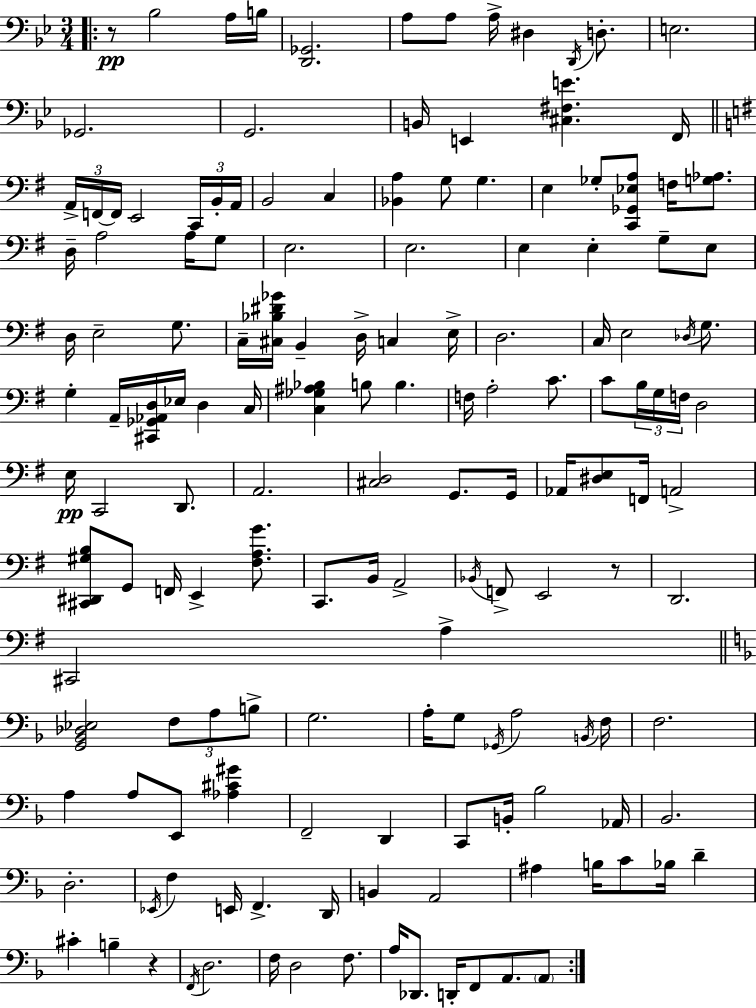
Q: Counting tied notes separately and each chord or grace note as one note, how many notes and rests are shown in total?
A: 152